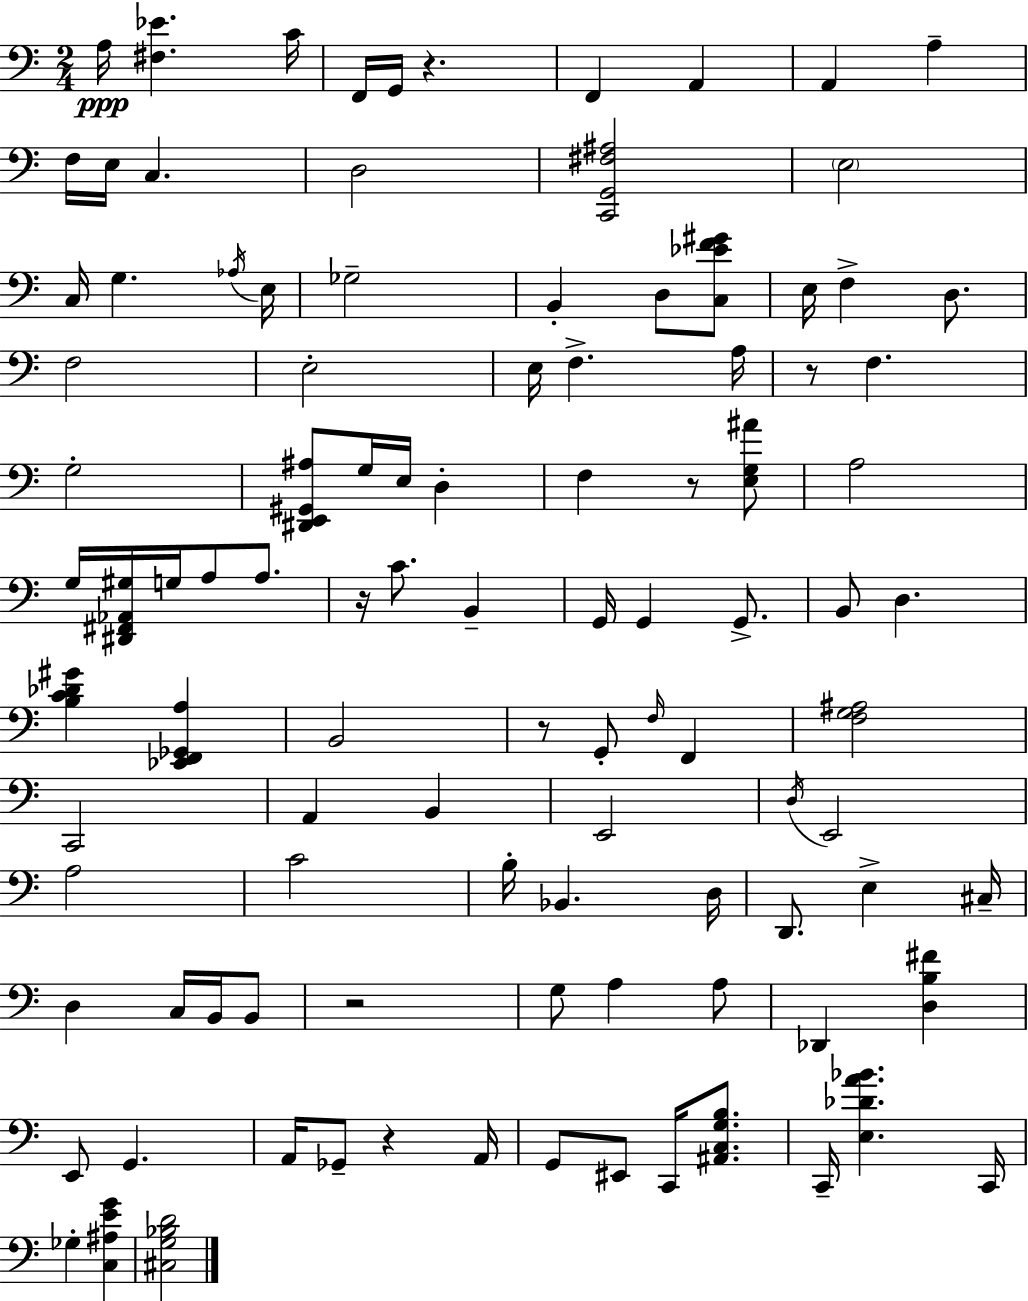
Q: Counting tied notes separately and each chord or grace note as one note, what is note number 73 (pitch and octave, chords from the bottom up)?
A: C#3